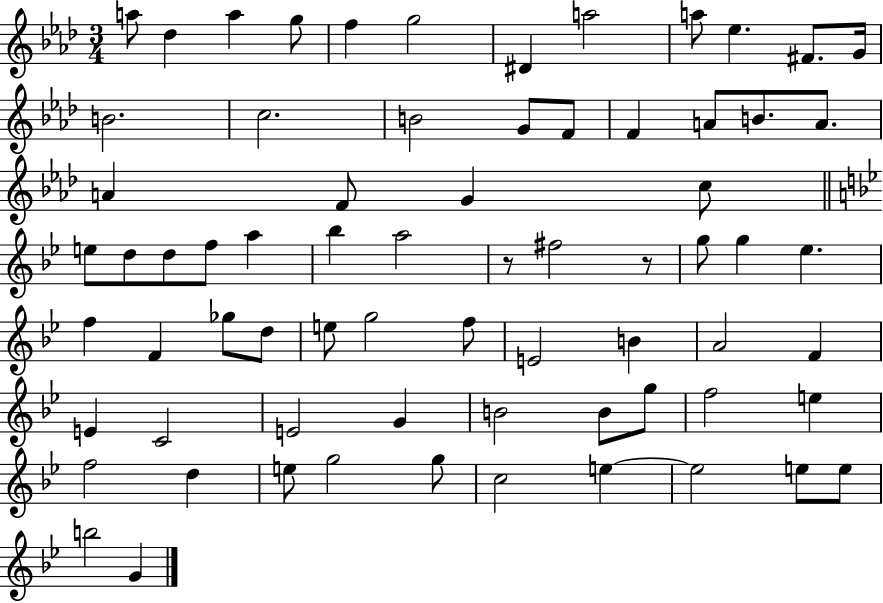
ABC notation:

X:1
T:
M:3/4
L:1/8
K:Ab
=a d2 =a2 g | f2 g4 | ^D2 =a4 | =a e3 ^F3/2 G/2 |
=B6 | c6 | =B4 G F | F2 =A =B3/2 =A3/2 |
=A2 F G2 c ||
K:Bb
=e d d f a2 | b2 a4 | z ^f4 z | g g2 e3 |
f2 F2 _g d | =e g4 f | =E4 =B2 | A4 F2 |
=E2 C4 | =E4 G2 | =B4 =B g | f4 =e2 |
f4 d2 | =e g4 g | c4 =e2- | =e4 =e =e |
=b4 G2 |]